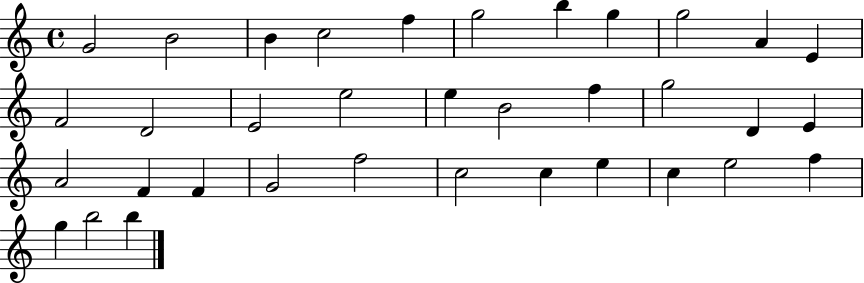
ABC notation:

X:1
T:
M:C
L:1/8
K:C
G4 B4 | B2 c4 f2 | g4 b2 g2 | g4 A2 E2 |
F4 D4 | E4 e4 | e2 B4 f2 | g4 D2 E2 |
A4 F2 F2 | G4 f4 | c4 c2 e2 | c2 e4 f2 |
g2 b4 b2 |]